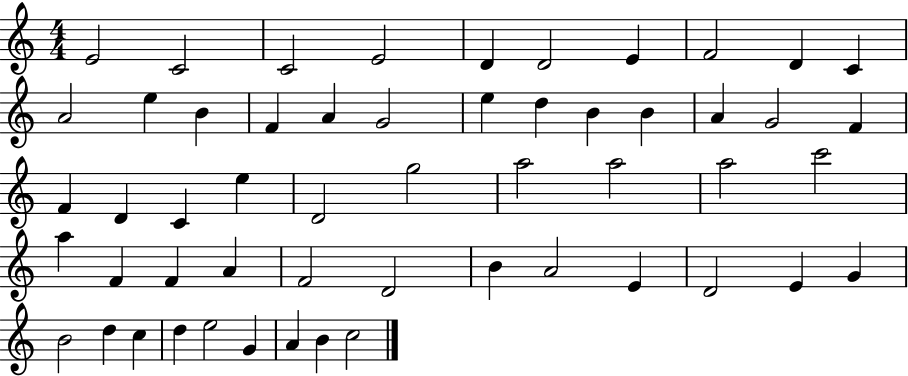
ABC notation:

X:1
T:
M:4/4
L:1/8
K:C
E4 C4 | C4 E4 | D2 D4 E2 | F4 D2 C2 |
A4 e2 B2 | F2 A2 G4 | e2 d2 B2 B2 | A2 G4 F2 |
F2 D2 C2 e2 | D4 g4 | a4 a4 | a4 c'4 |
a2 F2 F2 A2 | F4 D4 | B2 A4 E2 | D4 E2 G2 |
B4 d2 c2 | d2 e4 G2 | A2 B2 c4 |]